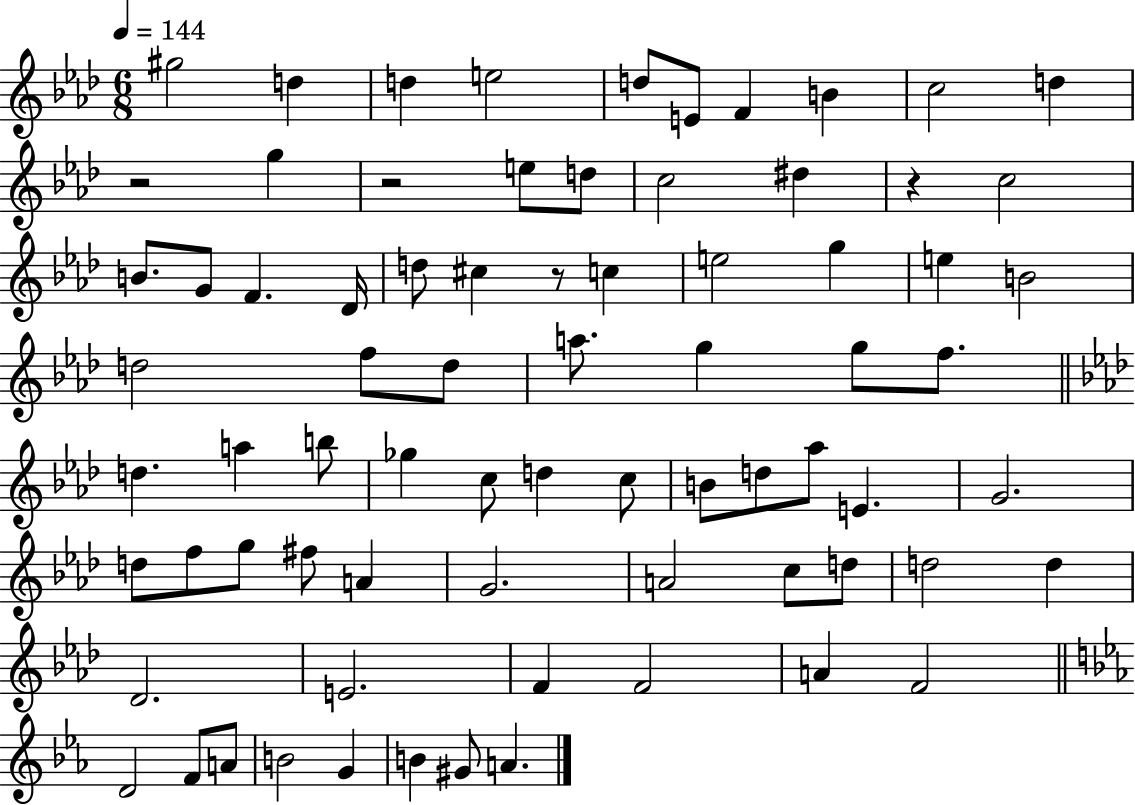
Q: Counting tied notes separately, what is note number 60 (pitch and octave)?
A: F4